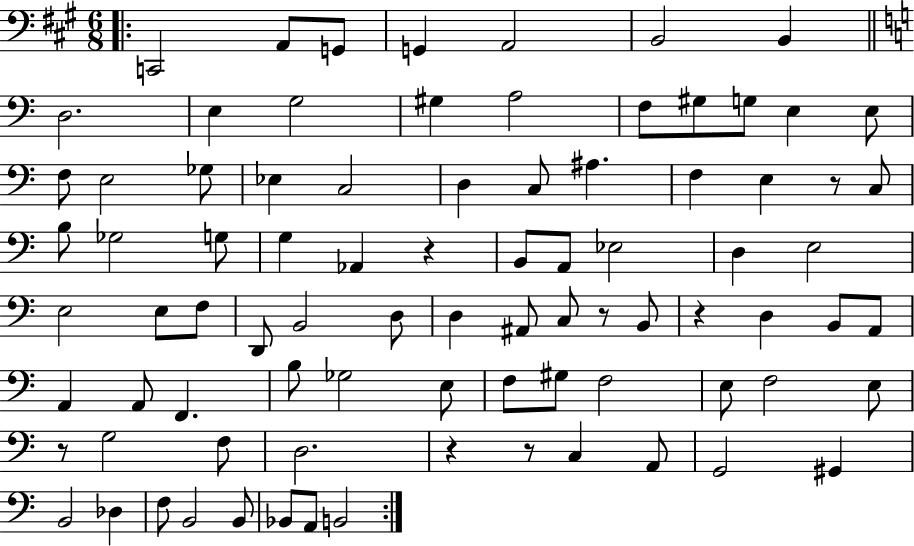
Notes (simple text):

C2/h A2/e G2/e G2/q A2/h B2/h B2/q D3/h. E3/q G3/h G#3/q A3/h F3/e G#3/e G3/e E3/q E3/e F3/e E3/h Gb3/e Eb3/q C3/h D3/q C3/e A#3/q. F3/q E3/q R/e C3/e B3/e Gb3/h G3/e G3/q Ab2/q R/q B2/e A2/e Eb3/h D3/q E3/h E3/h E3/e F3/e D2/e B2/h D3/e D3/q A#2/e C3/e R/e B2/e R/q D3/q B2/e A2/e A2/q A2/e F2/q. B3/e Gb3/h E3/e F3/e G#3/e F3/h E3/e F3/h E3/e R/e G3/h F3/e D3/h. R/q R/e C3/q A2/e G2/h G#2/q B2/h Db3/q F3/e B2/h B2/e Bb2/e A2/e B2/h